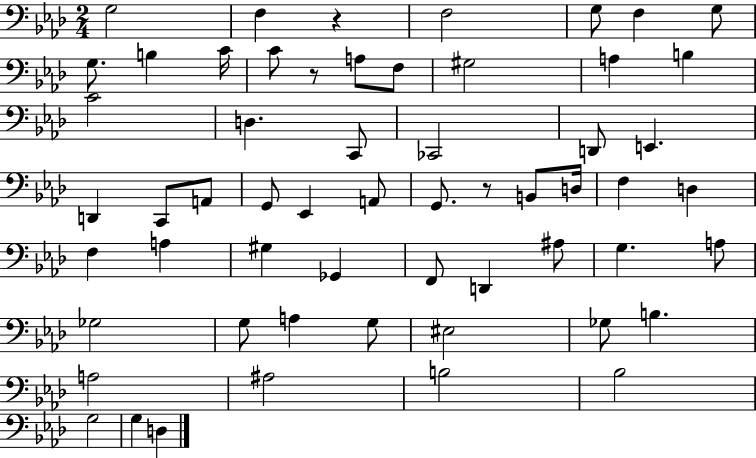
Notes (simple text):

G3/h F3/q R/q F3/h G3/e F3/q G3/e G3/e. B3/q C4/s C4/e R/e A3/e F3/e G#3/h A3/q B3/q C4/h D3/q. C2/e Cb2/h D2/e E2/q. D2/q C2/e A2/e G2/e Eb2/q A2/e G2/e. R/e B2/e D3/s F3/q D3/q F3/q A3/q G#3/q Gb2/q F2/e D2/q A#3/e G3/q. A3/e Gb3/h G3/e A3/q G3/e E#3/h Gb3/e B3/q. A3/h A#3/h B3/h Bb3/h G3/h G3/q D3/q